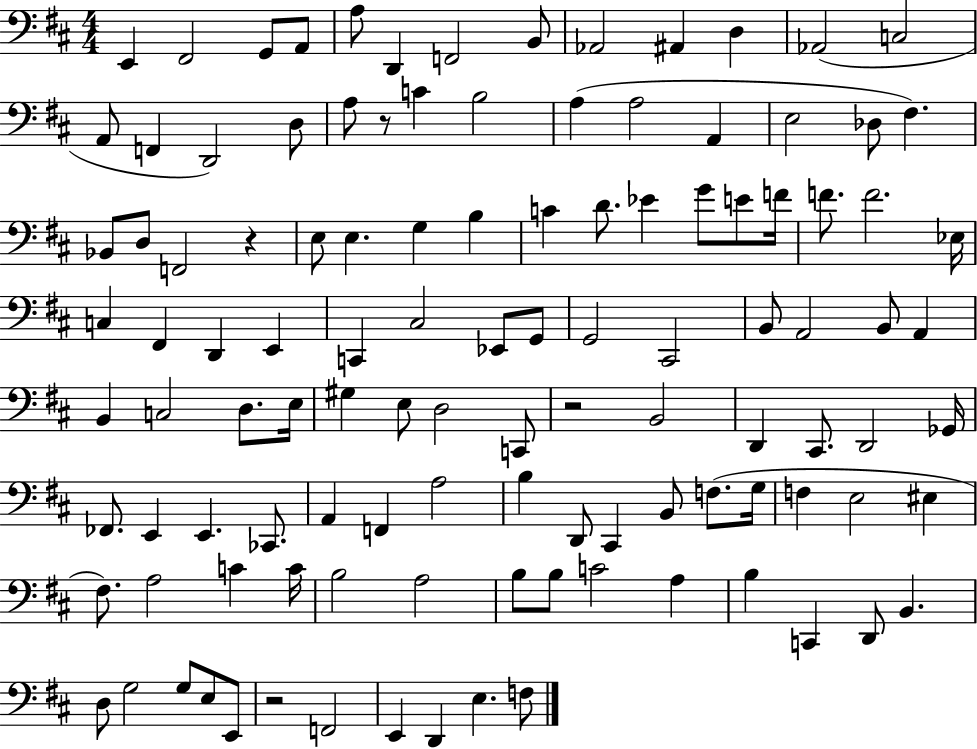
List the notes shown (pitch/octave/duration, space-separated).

E2/q F#2/h G2/e A2/e A3/e D2/q F2/h B2/e Ab2/h A#2/q D3/q Ab2/h C3/h A2/e F2/q D2/h D3/e A3/e R/e C4/q B3/h A3/q A3/h A2/q E3/h Db3/e F#3/q. Bb2/e D3/e F2/h R/q E3/e E3/q. G3/q B3/q C4/q D4/e. Eb4/q G4/e E4/e F4/s F4/e. F4/h. Eb3/s C3/q F#2/q D2/q E2/q C2/q C#3/h Eb2/e G2/e G2/h C#2/h B2/e A2/h B2/e A2/q B2/q C3/h D3/e. E3/s G#3/q E3/e D3/h C2/e R/h B2/h D2/q C#2/e. D2/h Gb2/s Fb2/e. E2/q E2/q. Cb2/e. A2/q F2/q A3/h B3/q D2/e C#2/q B2/e F3/e. G3/s F3/q E3/h E#3/q F#3/e. A3/h C4/q C4/s B3/h A3/h B3/e B3/e C4/h A3/q B3/q C2/q D2/e B2/q. D3/e G3/h G3/e E3/e E2/e R/h F2/h E2/q D2/q E3/q. F3/e